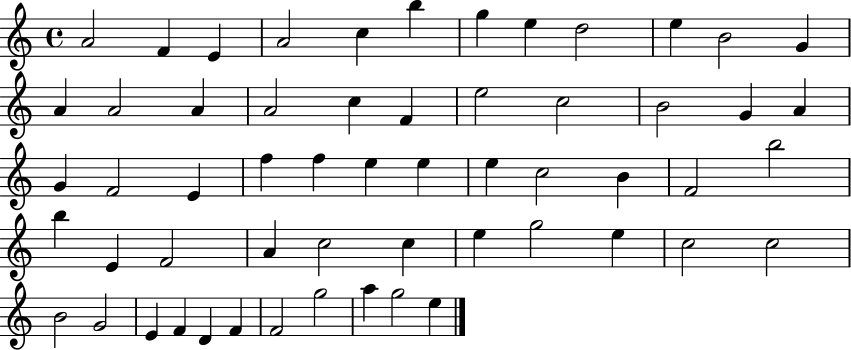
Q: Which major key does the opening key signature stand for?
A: C major